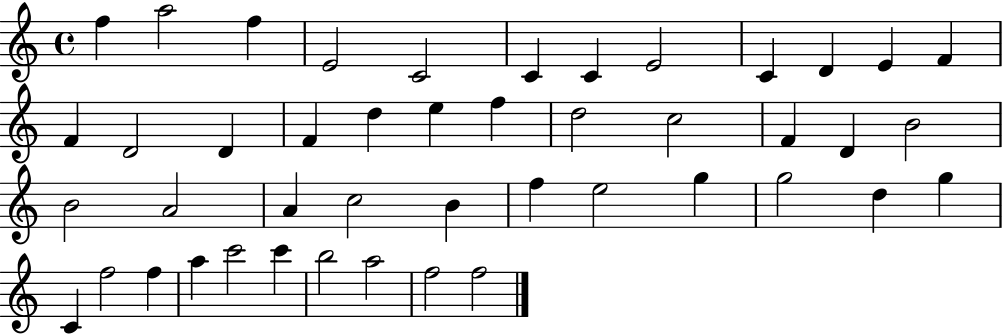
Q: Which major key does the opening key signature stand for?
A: C major